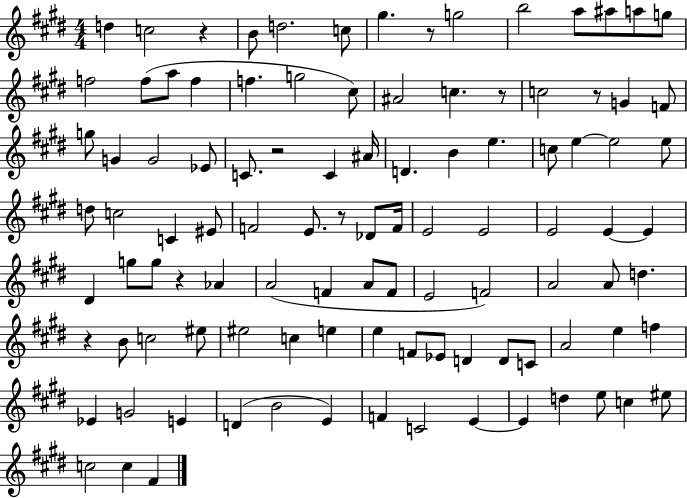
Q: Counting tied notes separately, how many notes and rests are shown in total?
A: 104